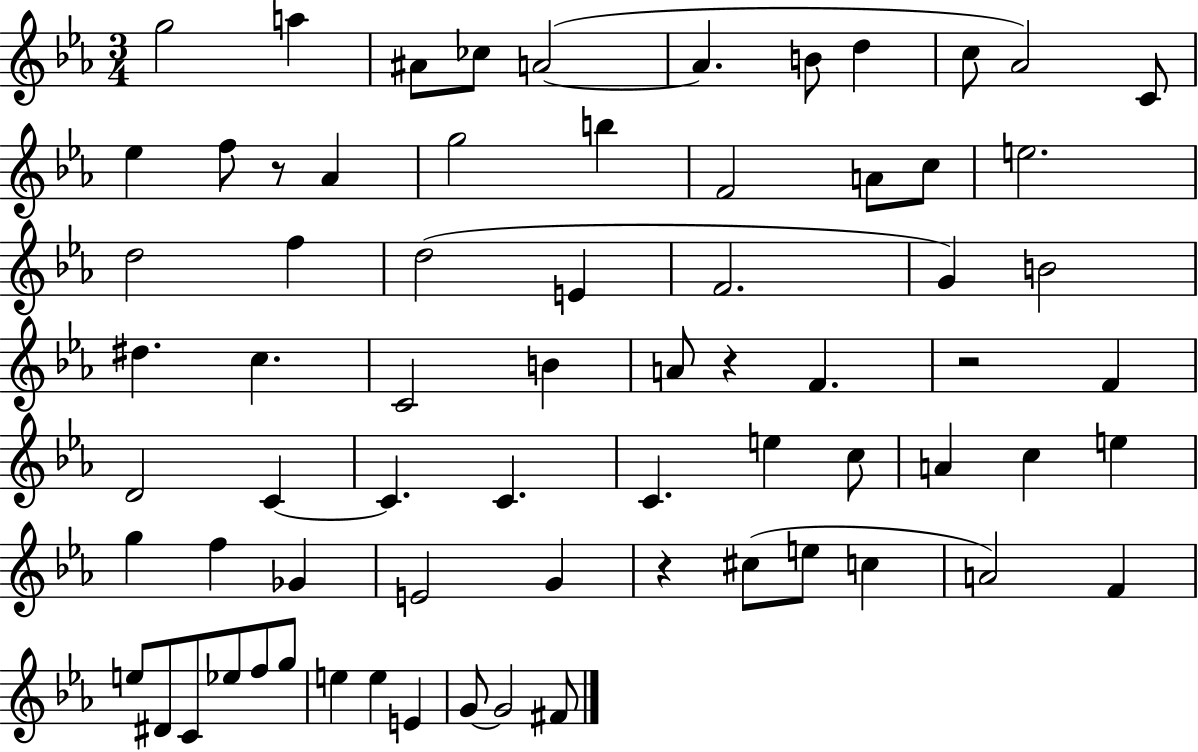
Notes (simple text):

G5/h A5/q A#4/e Cb5/e A4/h A4/q. B4/e D5/q C5/e Ab4/h C4/e Eb5/q F5/e R/e Ab4/q G5/h B5/q F4/h A4/e C5/e E5/h. D5/h F5/q D5/h E4/q F4/h. G4/q B4/h D#5/q. C5/q. C4/h B4/q A4/e R/q F4/q. R/h F4/q D4/h C4/q C4/q. C4/q. C4/q. E5/q C5/e A4/q C5/q E5/q G5/q F5/q Gb4/q E4/h G4/q R/q C#5/e E5/e C5/q A4/h F4/q E5/e D#4/e C4/e Eb5/e F5/e G5/e E5/q E5/q E4/q G4/e G4/h F#4/e